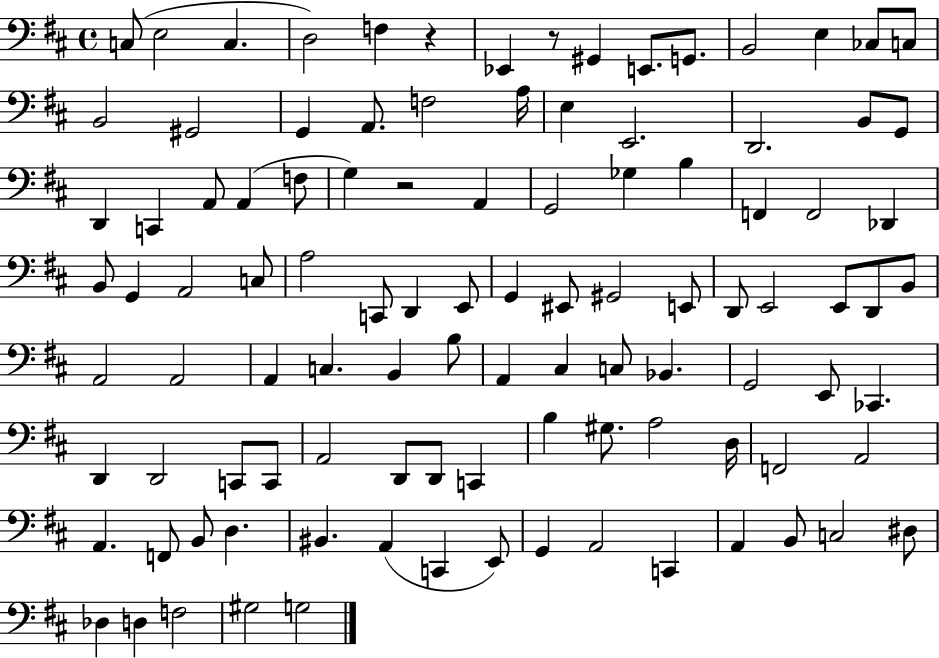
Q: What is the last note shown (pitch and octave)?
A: G3